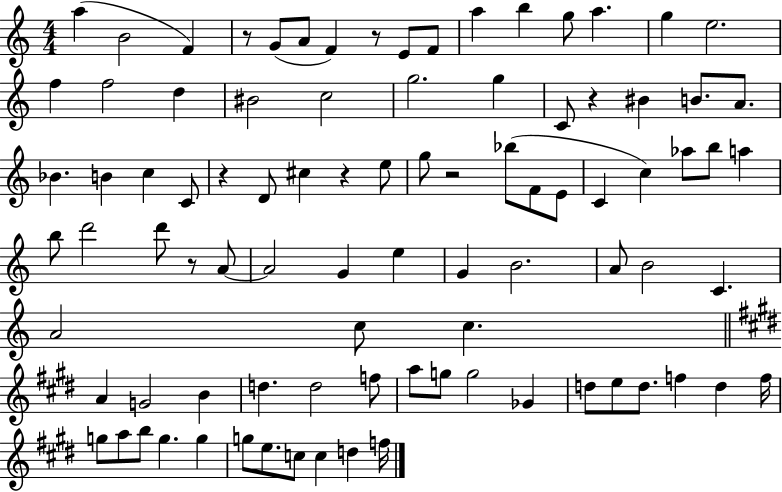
X:1
T:
M:4/4
L:1/8
K:C
(a2 B4 F2) | z (G A F2) z E F | a2 b2 g a3 | g2 e6 |
f2 f4 d2 | ^B4 c4 | g6 g2 | C z2 ^B2 =B3/2 A3/2 |
_B3 =B2 c2 C | z2 D ^c2 z2 e | g z4 (_b F E | C2 c2) _a b =a2 |
b d'4 d' z A- | A4 G2 e2 | G2 B6 | A B4 C3 |
A4 c c3 ||
K:E
A2 =G4 B2 | =d3 =d4 =f | a =g =g4 _G2 | =d e =d3/2 =f2 =d2 =f/2 |
=g a b =g3 =g2 | =g e3/2 =c =c2 =d2 =f/2 |]